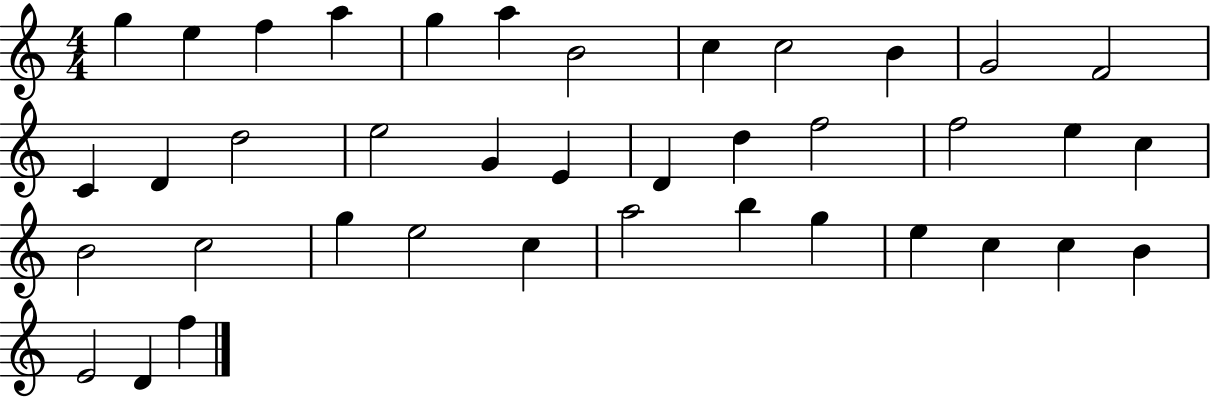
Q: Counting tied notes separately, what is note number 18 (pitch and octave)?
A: E4